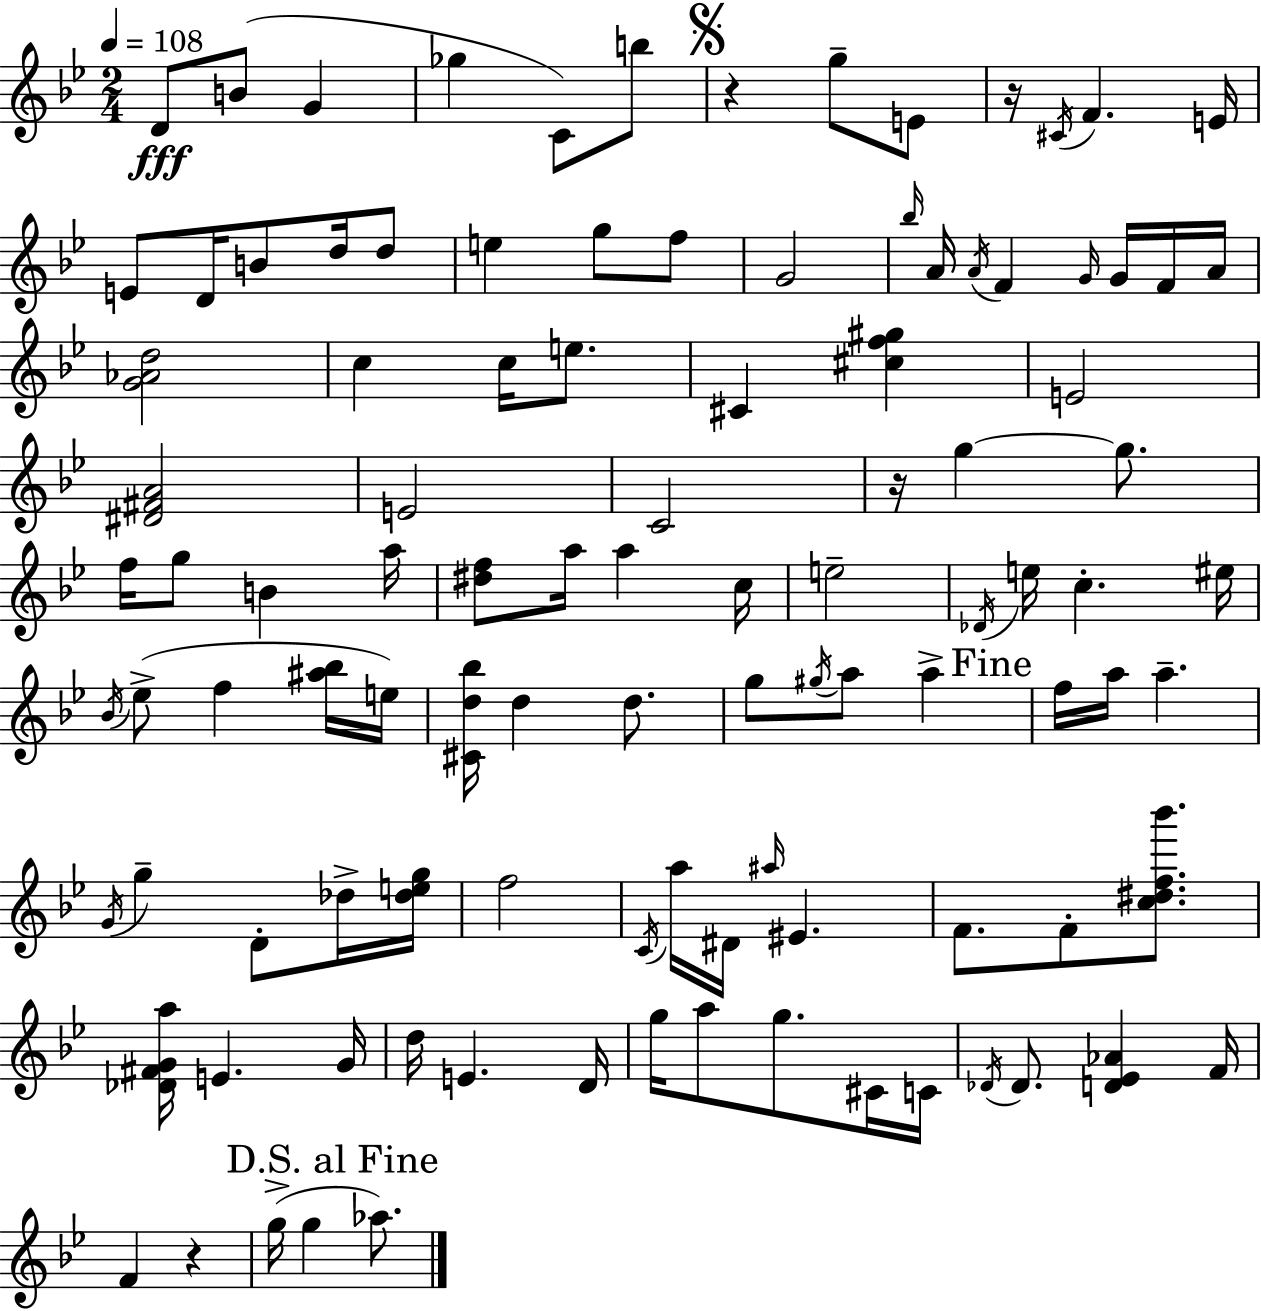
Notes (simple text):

D4/e B4/e G4/q Gb5/q C4/e B5/e R/q G5/e E4/e R/s {C#4/s} F4/q. E4/s E4/e D4/s B4/e D5/s D5/e E5/q G5/e F5/e G4/h {Bb5/s} A4/s {A4/s} F4/q {G4/s} G4/s F4/s A4/s [G4,Ab4,D5]/h C5/q C5/s E5/e. C#4/q [C#5,F5,G#5]/q E4/h [D#4,F#4,A4]/h E4/h C4/h R/s G5/q G5/e. F5/s G5/e B4/q A5/s [D#5,F5]/e A5/s A5/q C5/s E5/h {Db4/s} E5/s C5/q. E#5/s {Bb4/s} Eb5/e F5/q [A#5,Bb5]/s E5/s [C#4,D5,Bb5]/s D5/q D5/e. G5/e {G#5/s} A5/e A5/q F5/s A5/s A5/q. {G4/s} G5/q D4/e Db5/s [Db5,E5,G5]/s F5/h {C4/s} A5/s D#4/s {A#5/s} E#4/q. F4/e. F4/e [C5,D#5,F5,Bb6]/e. [Db4,F#4,G4,A5]/s E4/q. G4/s D5/s E4/q. D4/s G5/s A5/e G5/e. C#4/s C4/s {Db4/s} Db4/e. [D4,Eb4,Ab4]/q F4/s F4/q R/q G5/s G5/q Ab5/e.